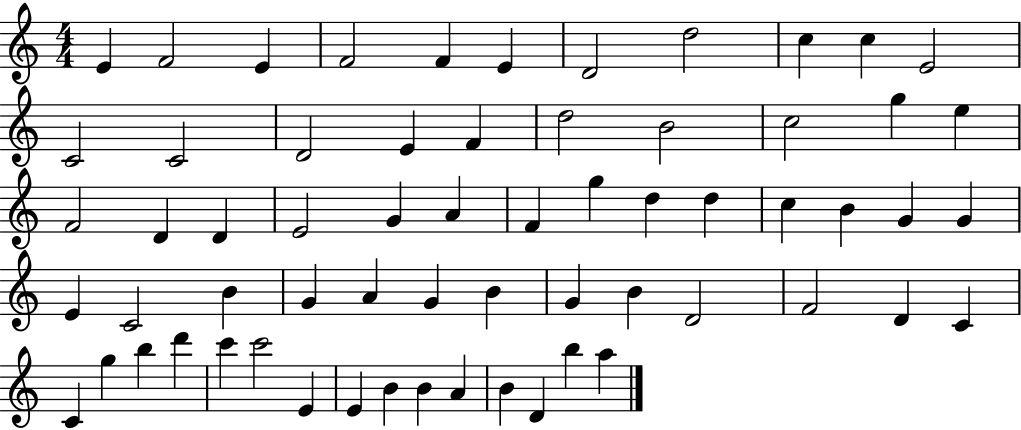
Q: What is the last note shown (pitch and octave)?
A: A5